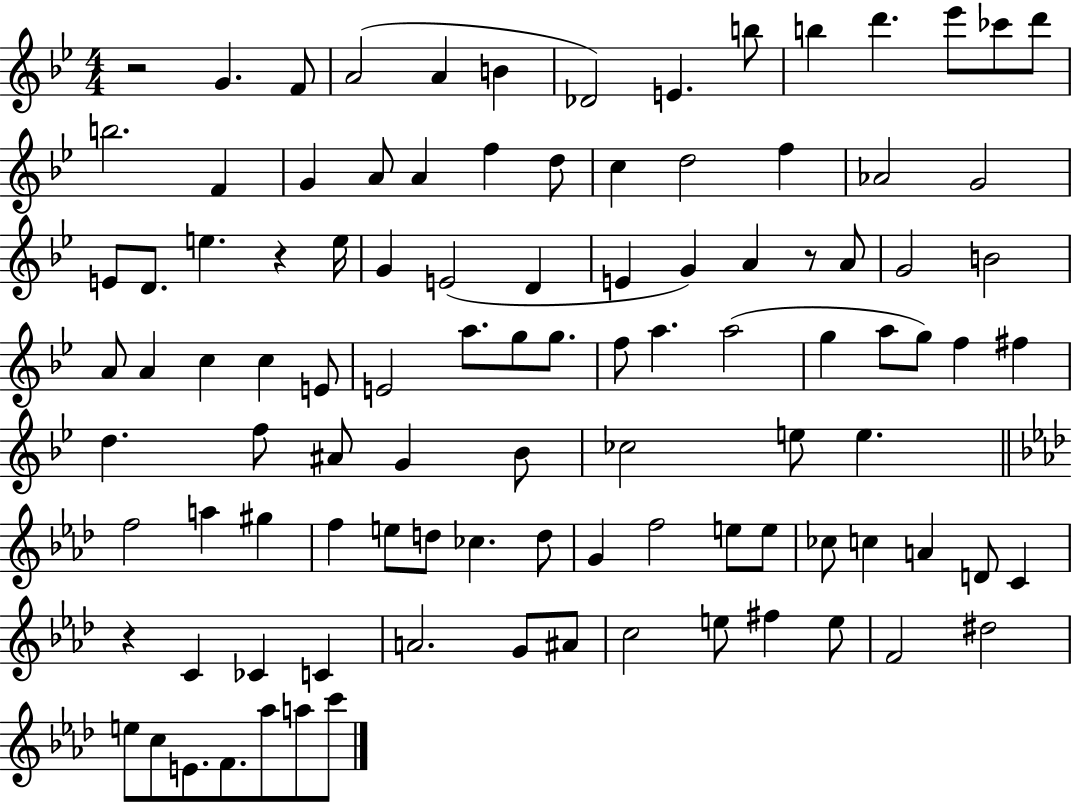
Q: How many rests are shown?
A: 4